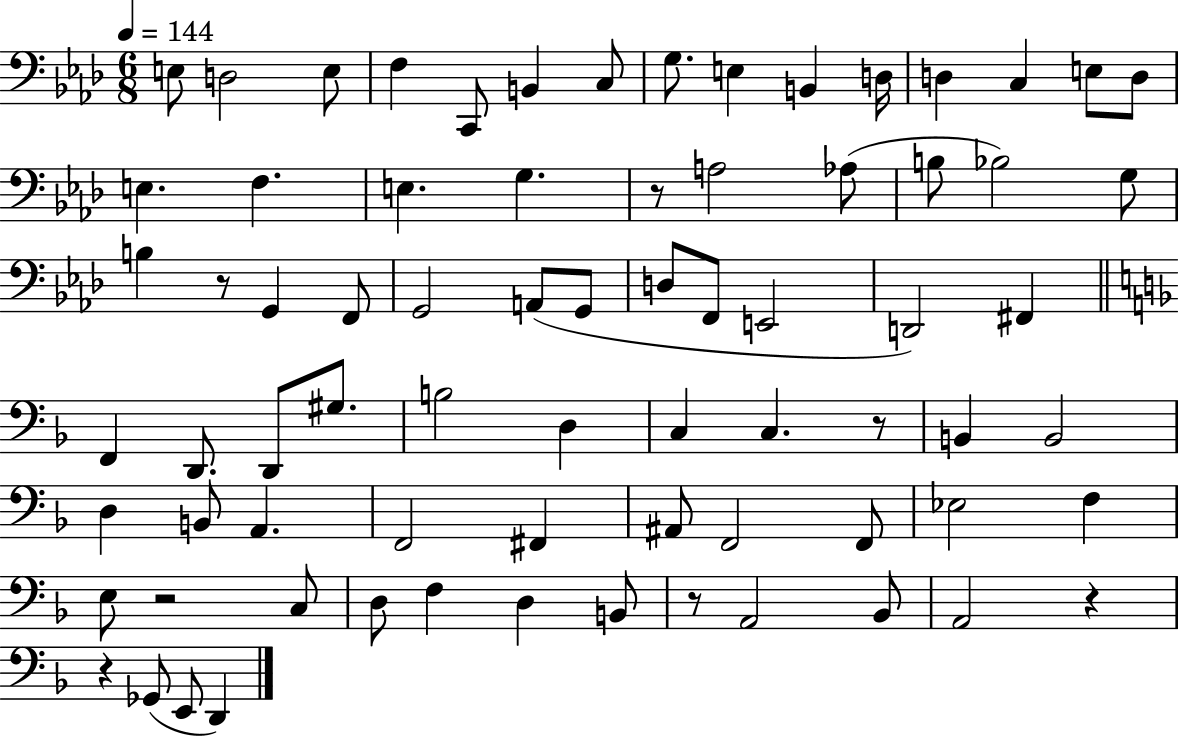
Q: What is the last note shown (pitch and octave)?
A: D2